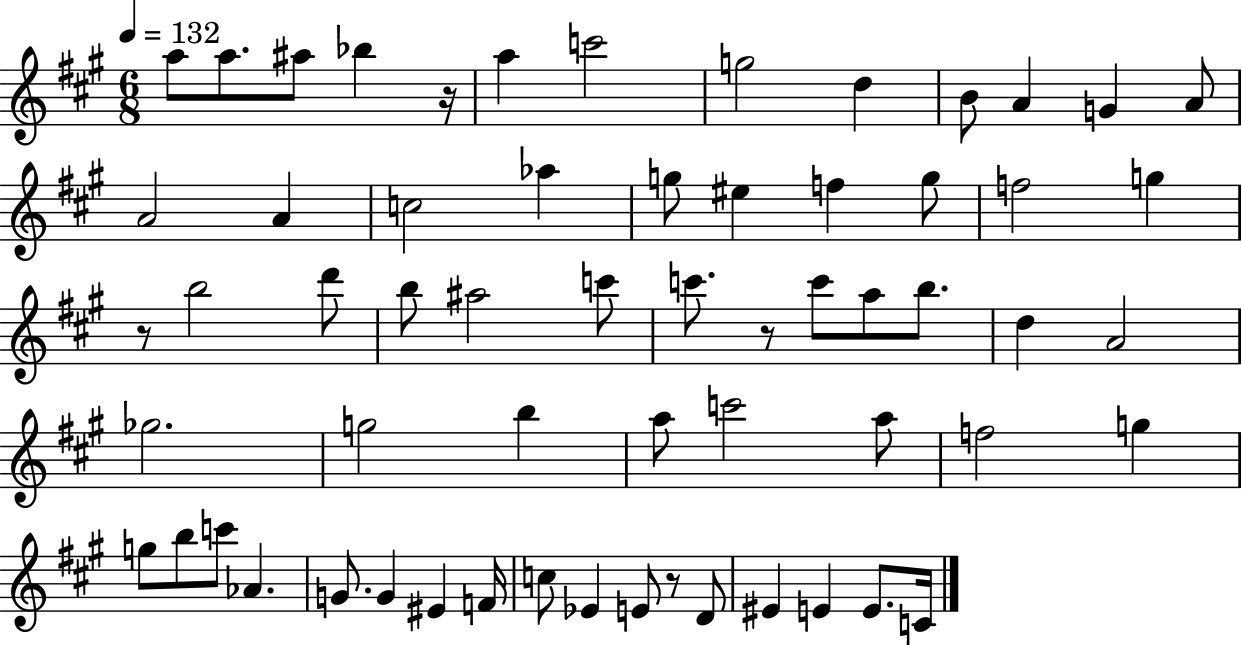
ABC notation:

X:1
T:
M:6/8
L:1/8
Q:1/4=132
K:A
a a3/2 ^a _b2 z/2 | a2 =c'4 | =g4 d2 | B A2 =G2 A |
A4 A2 | =c4 _a2 | =g ^e2 =f2 =g | =f4 =g2 |
z b4 d' | b ^a4 =c' | =c'3/2 z =c' a b3/2 | d2 A4 |
_g6 | =g4 b2 | a =c'4 a | =f4 =g2 |
=g b =c' _A3 | =G3/2 =G2 ^E2 =F/2 | =c _E2 =E z D | ^E2 =E2 =E3/2 =C/2 |]